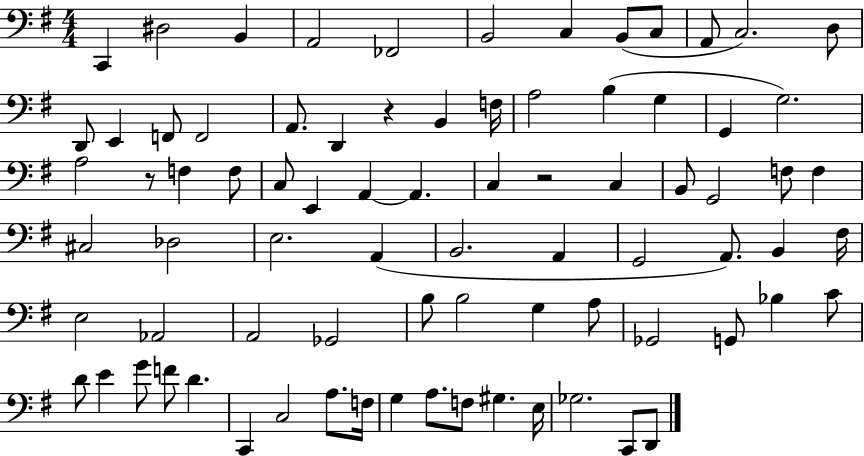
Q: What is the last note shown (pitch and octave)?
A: D2